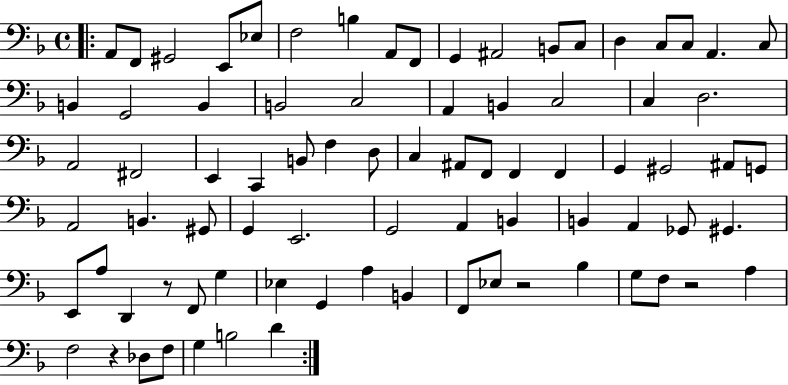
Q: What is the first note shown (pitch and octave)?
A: A2